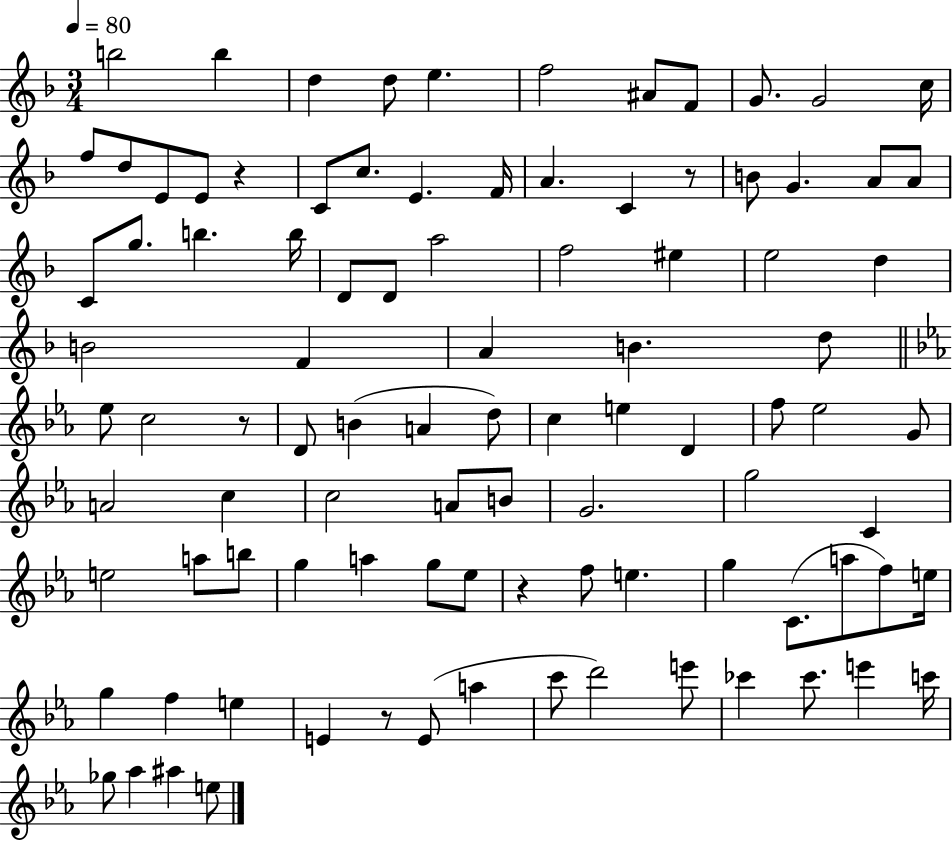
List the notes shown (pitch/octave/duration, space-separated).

B5/h B5/q D5/q D5/e E5/q. F5/h A#4/e F4/e G4/e. G4/h C5/s F5/e D5/e E4/e E4/e R/q C4/e C5/e. E4/q. F4/s A4/q. C4/q R/e B4/e G4/q. A4/e A4/e C4/e G5/e. B5/q. B5/s D4/e D4/e A5/h F5/h E#5/q E5/h D5/q B4/h F4/q A4/q B4/q. D5/e Eb5/e C5/h R/e D4/e B4/q A4/q D5/e C5/q E5/q D4/q F5/e Eb5/h G4/e A4/h C5/q C5/h A4/e B4/e G4/h. G5/h C4/q E5/h A5/e B5/e G5/q A5/q G5/e Eb5/e R/q F5/e E5/q. G5/q C4/e. A5/e F5/e E5/s G5/q F5/q E5/q E4/q R/e E4/e A5/q C6/e D6/h E6/e Cb6/q Cb6/e. E6/q C6/s Gb5/e Ab5/q A#5/q E5/e